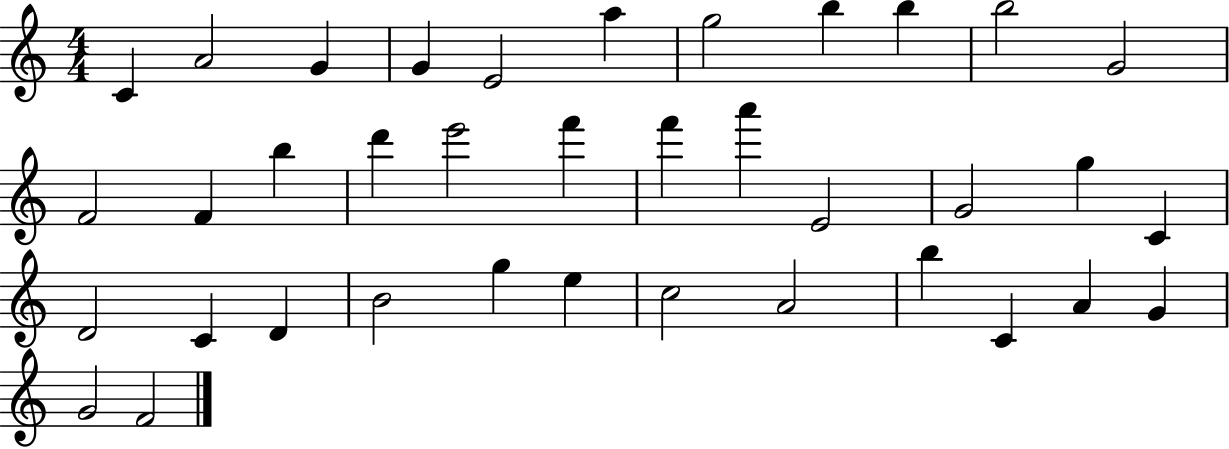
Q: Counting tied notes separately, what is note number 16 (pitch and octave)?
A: E6